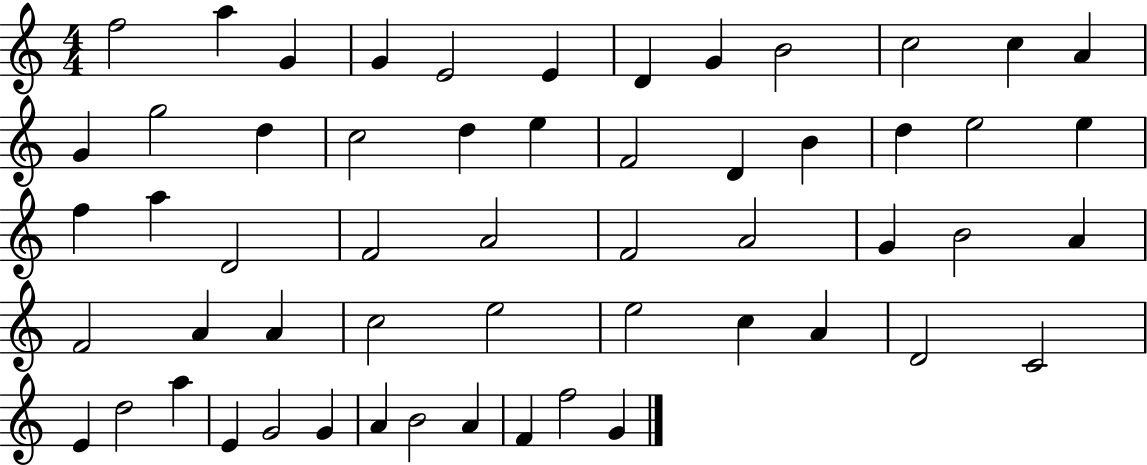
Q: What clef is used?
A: treble